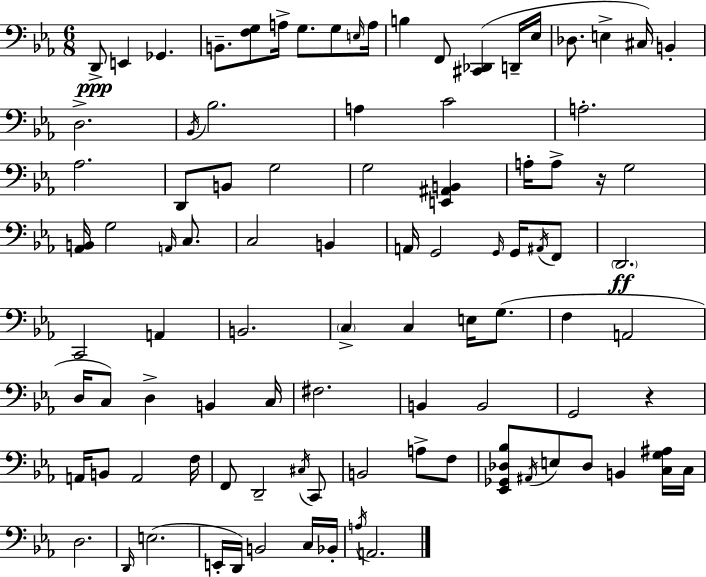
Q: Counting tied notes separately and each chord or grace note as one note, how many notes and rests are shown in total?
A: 95